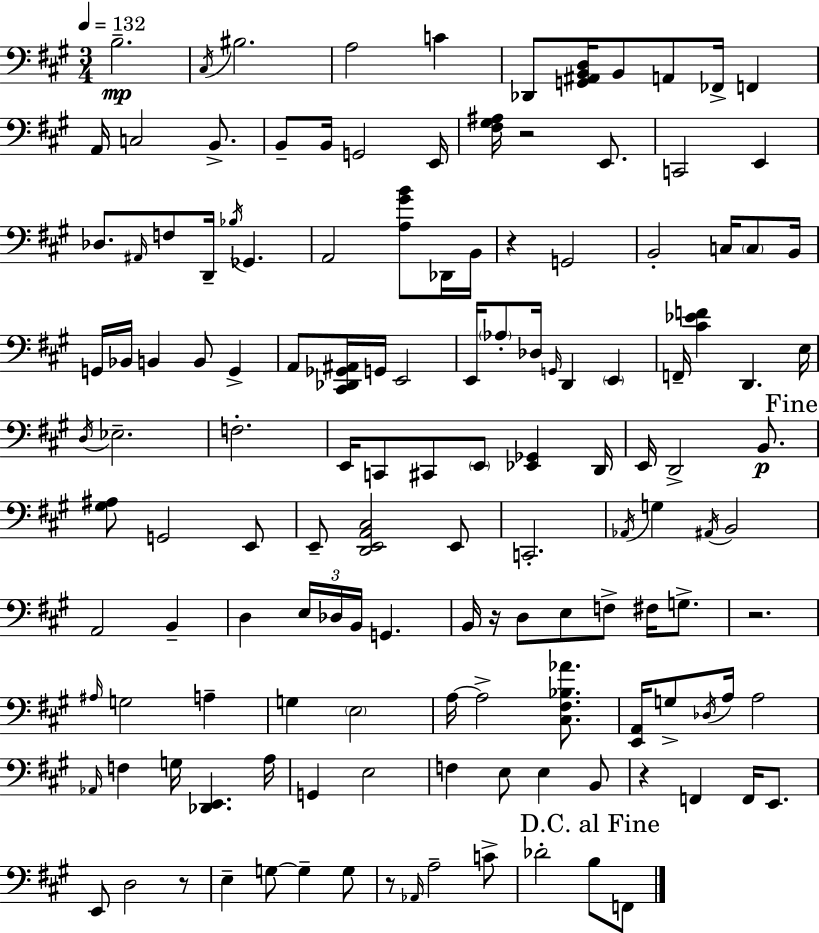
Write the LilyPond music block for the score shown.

{
  \clef bass
  \numericTimeSignature
  \time 3/4
  \key a \major
  \tempo 4 = 132
  b2.--\mp | \acciaccatura { cis16 } bis2. | a2 c'4 | des,8 <g, ais, b, d>16 b,8 a,8 fes,16-> f,4 | \break a,16 c2 b,8.-> | b,8-- b,16 g,2 e,16 | <fis gis ais>16 r2 e,8. | c,2 e,4 | \break des8. \grace { ais,16 } f8 d,16-- \acciaccatura { bes16 } ges,4. | a,2 <a gis' b'>8 des,16 b,16 | r4 g,2 | b,2-. c16 \parenthesize c8 b,16 | \break g,16 bes,16 b,4 b,8 g,4-> | a,8 <cis, des, ges, ais,>16 g,16 e,2 | e,16 \parenthesize aes8-. des16 \grace { g,16 } d,4 \parenthesize e,4 | f,16-- <cis' ees' f'>4 d,4. e16 | \break \acciaccatura { d16 } ees2.-- | f2.-. | e,16 c,8 cis,8 \parenthesize e,8 <ees, ges,>4 d,16 | e,16 d,2-> b,8.\p | \break \once \override Score.RehearsalMark.break-visibility = #begin-of-line-invisible \once \override Score.RehearsalMark.self-alignment-X = #RIGHT \mark "Fine" <gis ais>8 g,2 e,8 | e,8-- <d, e, a, cis>2 e,8 | c,2.-. | \acciaccatura { aes,16 } g4 \acciaccatura { ais,16 } b,2 | \break a,2 b,4-- | d4 \tuplet 3/2 { e16 des16 b,16 } g,4. | b,16 r16 d8 e8 f8-> fis16 g8.-> | r2. | \break \grace { ais16 } g2 a4-- | g4 \parenthesize e2 | a16~ a2-> <cis fis bes aes'>8. | <e, a,>16 g8-> \acciaccatura { des16 } a16 a2 | \break \grace { aes,16 } f4 g16 <des, e,>4. a16 | g,4 e2 | f4 e8 e4 b,8 | r4 f,4 f,16 e,8. | \break e,8 d2 r8 | e4-- g8~ g4-- g8 | r8 \grace { aes,16 } a2-- c'8-> | des'2-. b8 f,8 | \break \once \override Score.RehearsalMark.break-visibility = #begin-of-line-invisible \once \override Score.RehearsalMark.self-alignment-X = #RIGHT \mark "D.C. al Fine" \bar "|."
}